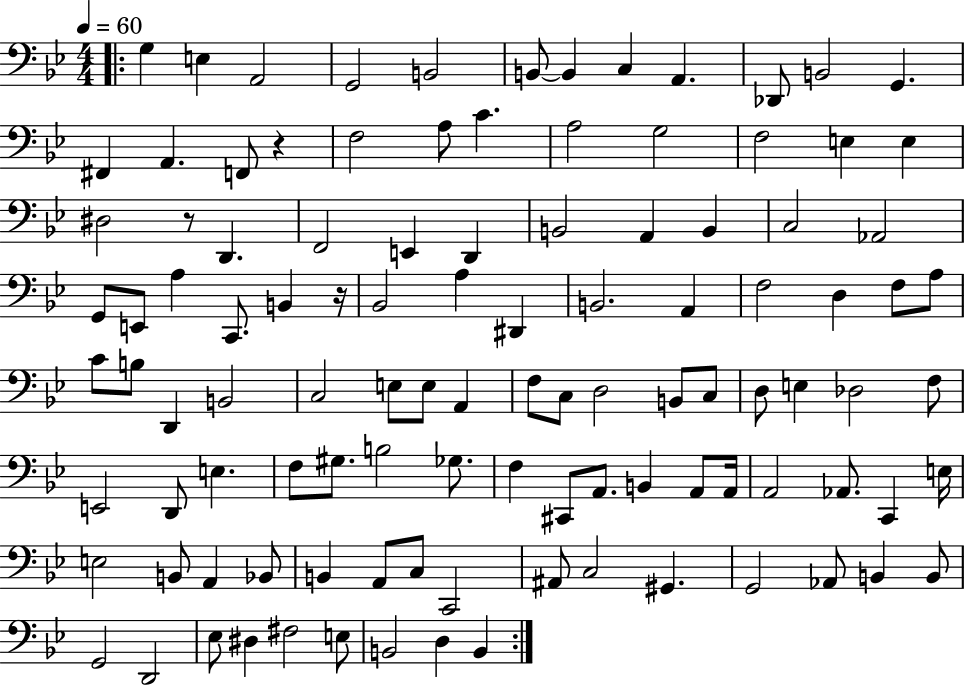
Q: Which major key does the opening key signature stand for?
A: Bb major